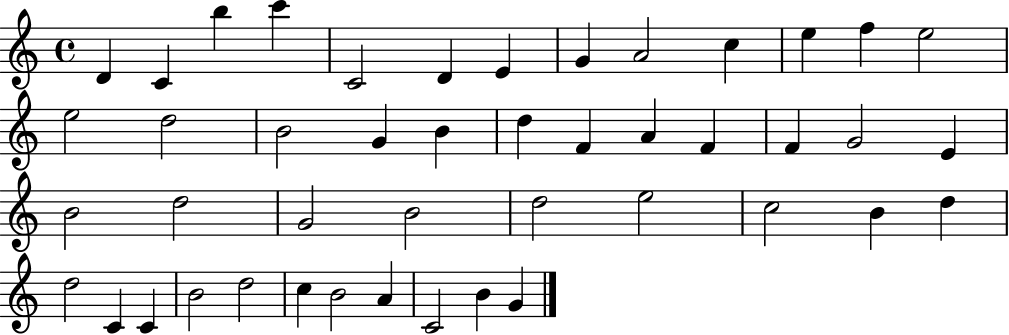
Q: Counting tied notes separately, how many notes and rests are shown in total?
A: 45